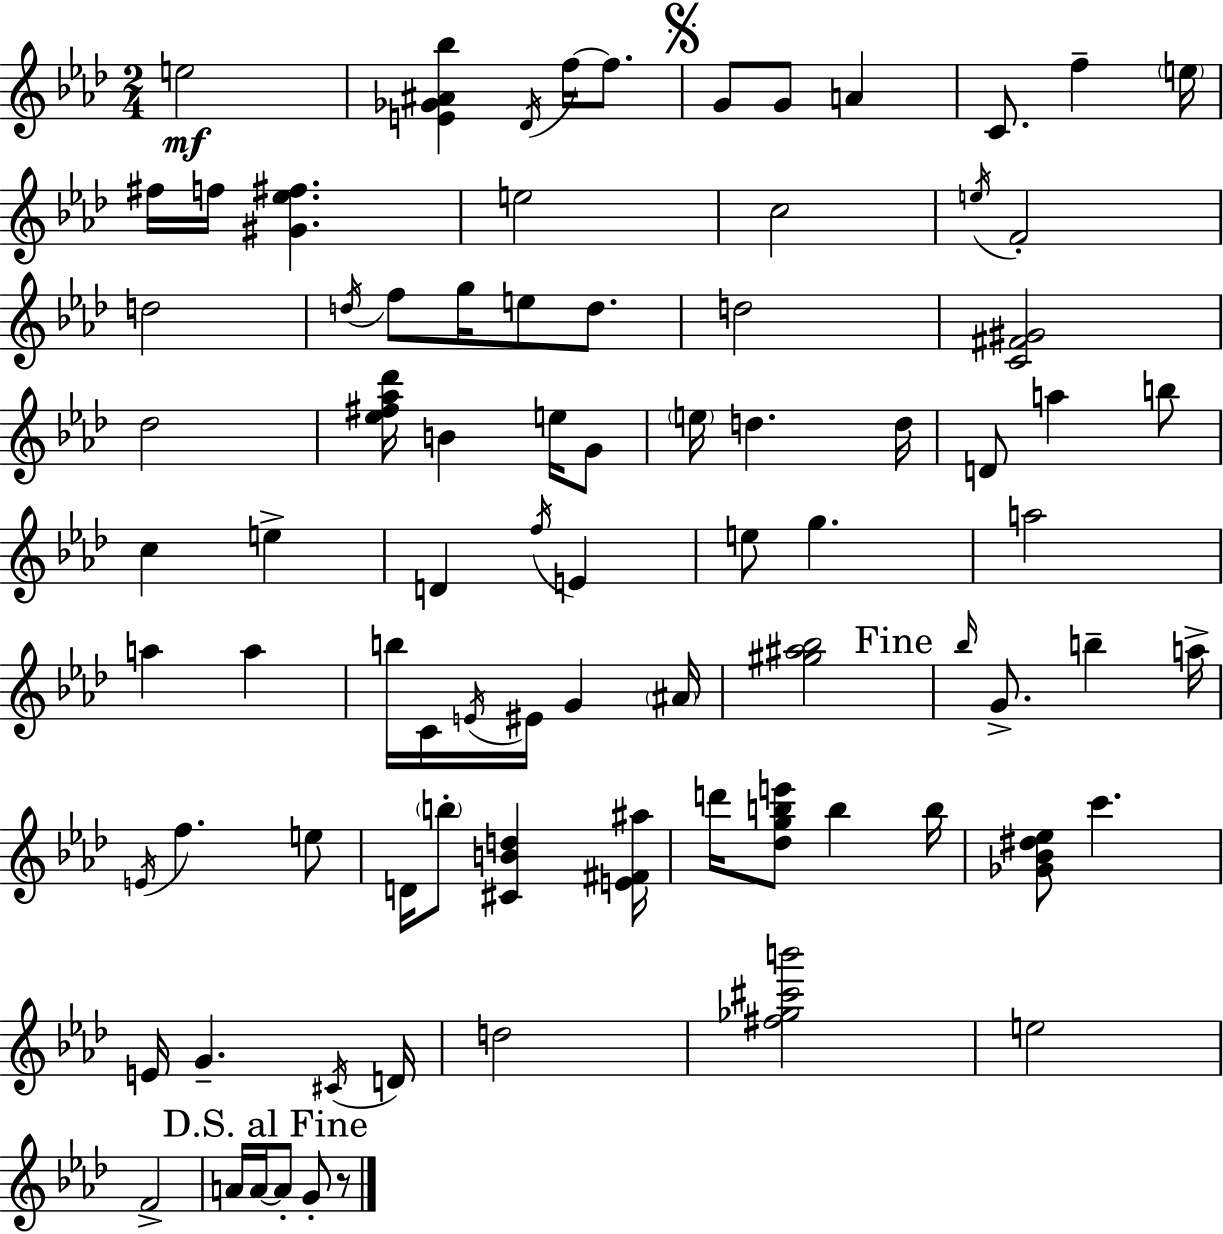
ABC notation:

X:1
T:
M:2/4
L:1/8
K:Ab
!mf!=e4 | [=E_G^Ab]2 {/D/2} f/2- f3/2 !segno!| G G =A2 | C3/2 !tenuto!f2 =e/2 |
^f/2 =f/2 [^Ge^f]3 | =e4 | c4 | {/=e/2} .F4 |
=d4 | {/=d/2} f g/2 =e =d3/2 | =d4 | [C^F^G]4 |
d4 | [e^fad']/2 =B2 =e/2 G | =e/2 =d3 =d/2 | =D =a2 =b |
c2 !accent!=e2 | =D2 {/f/2} =E2 | =e g3 | =a4 |
=a2 =a2 | =b/2 C/2 {/=E/2} ^E/2 G2 ^A/2 | [^g^ab]4 "^Fine"| {b/2} !accent!G3/2 !tenuto!=b2 !accent!=a/2 |
{/=E/2} f3 =e | =D/2 .=b [^C=B=d]2 [=E^F^a]/2 | =d'/2 [_dg=b=e'] =b2 =b/2 | [_GB^de] c'3 |
=E/2 !tenuto!G3 {/^C/2} =D/2 | =d4 | [^f_g^c'=b']4 | =e4 |
!accent!F4 | =A/2 =A/2- .=A .G z "^D.S. al Fine"|]